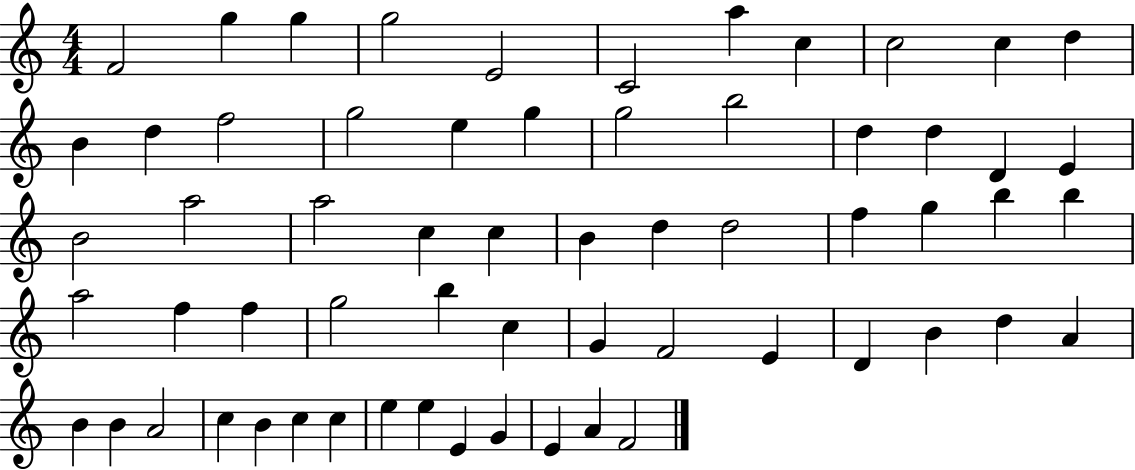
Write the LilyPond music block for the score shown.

{
  \clef treble
  \numericTimeSignature
  \time 4/4
  \key c \major
  f'2 g''4 g''4 | g''2 e'2 | c'2 a''4 c''4 | c''2 c''4 d''4 | \break b'4 d''4 f''2 | g''2 e''4 g''4 | g''2 b''2 | d''4 d''4 d'4 e'4 | \break b'2 a''2 | a''2 c''4 c''4 | b'4 d''4 d''2 | f''4 g''4 b''4 b''4 | \break a''2 f''4 f''4 | g''2 b''4 c''4 | g'4 f'2 e'4 | d'4 b'4 d''4 a'4 | \break b'4 b'4 a'2 | c''4 b'4 c''4 c''4 | e''4 e''4 e'4 g'4 | e'4 a'4 f'2 | \break \bar "|."
}